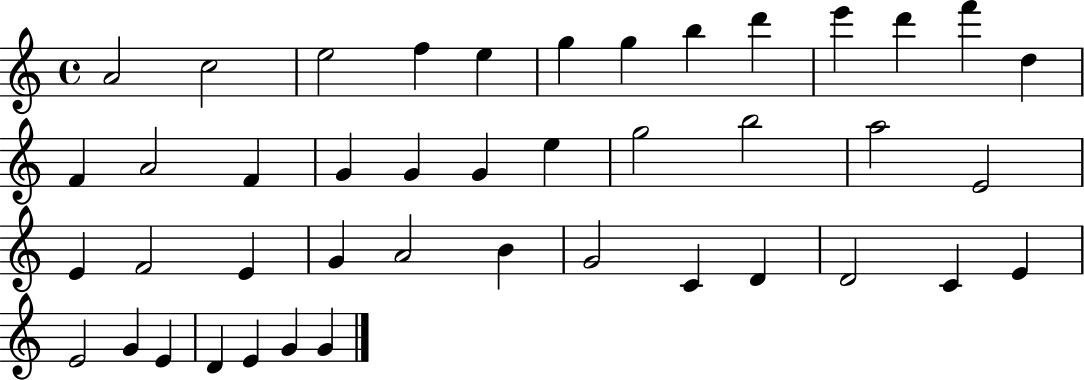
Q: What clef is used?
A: treble